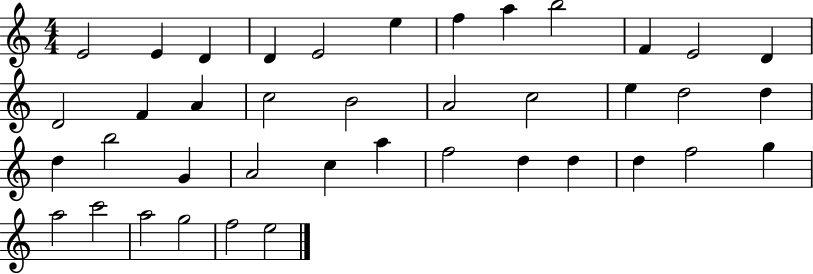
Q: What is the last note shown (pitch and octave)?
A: E5